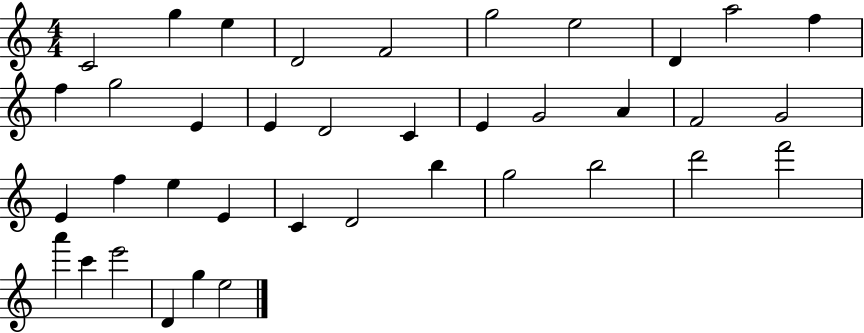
C4/h G5/q E5/q D4/h F4/h G5/h E5/h D4/q A5/h F5/q F5/q G5/h E4/q E4/q D4/h C4/q E4/q G4/h A4/q F4/h G4/h E4/q F5/q E5/q E4/q C4/q D4/h B5/q G5/h B5/h D6/h F6/h A6/q C6/q E6/h D4/q G5/q E5/h